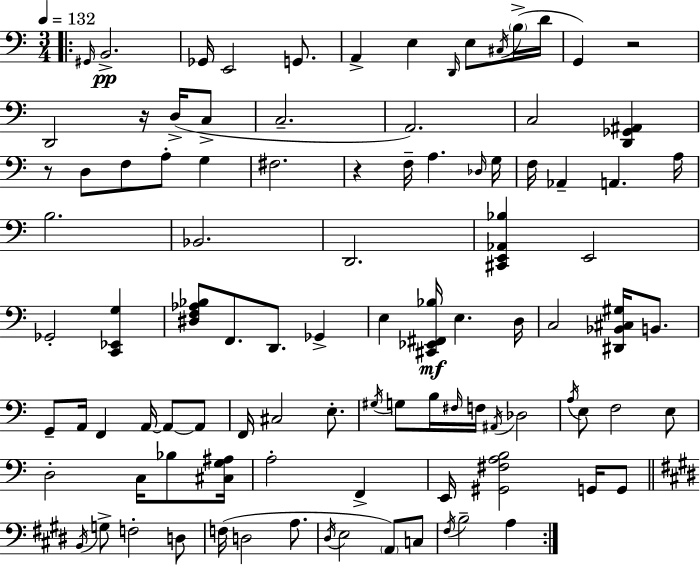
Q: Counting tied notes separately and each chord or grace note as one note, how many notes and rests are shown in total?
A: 99